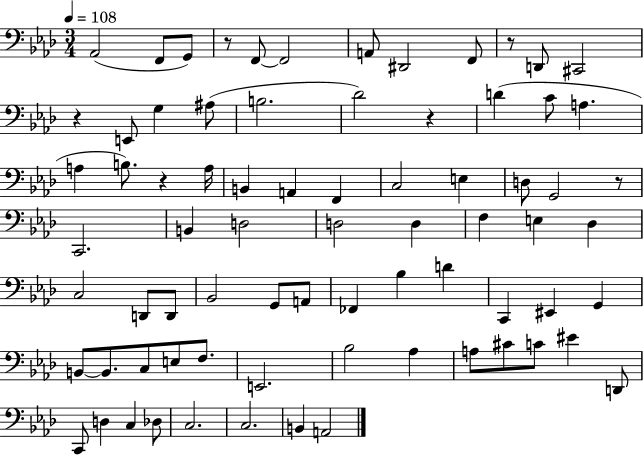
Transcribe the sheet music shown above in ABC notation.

X:1
T:
M:3/4
L:1/8
Q:1/4=108
K:Ab clef=bass
(A,,4 F,, G,,) | z F,,- F,,4 | =A,, ^D,,4 F,, | z =D,, ^C,,4 |
z2 =E,, G,2 (^A, | =B,6 | D4) z2 | (=D2 C =A,3 |
=A,2 =B,3/2) z2 =A,/2 | =B,,2 =A,,2 F,,2 | C,4 =E,2 | =D, G,,4 z |
C,,6 | =B,,2 =D,4 | =D,4 =D,2 | F,2 =E,2 D,2 |
C,4 =D,, =D,, | B,,4 G,, =A,, | _F,,2 B,2 =D2 | C,,2 ^E,,2 G,,2 |
=B,,- =B,,3/2 C, =E, F,3/2 | =E,,6 | B,4 A,2 | =A, ^C =C ^E2 =D,, |
C,, =D,2 C,2 _D, | C,6 | C,6 | =B,,2 =A,,4 |]